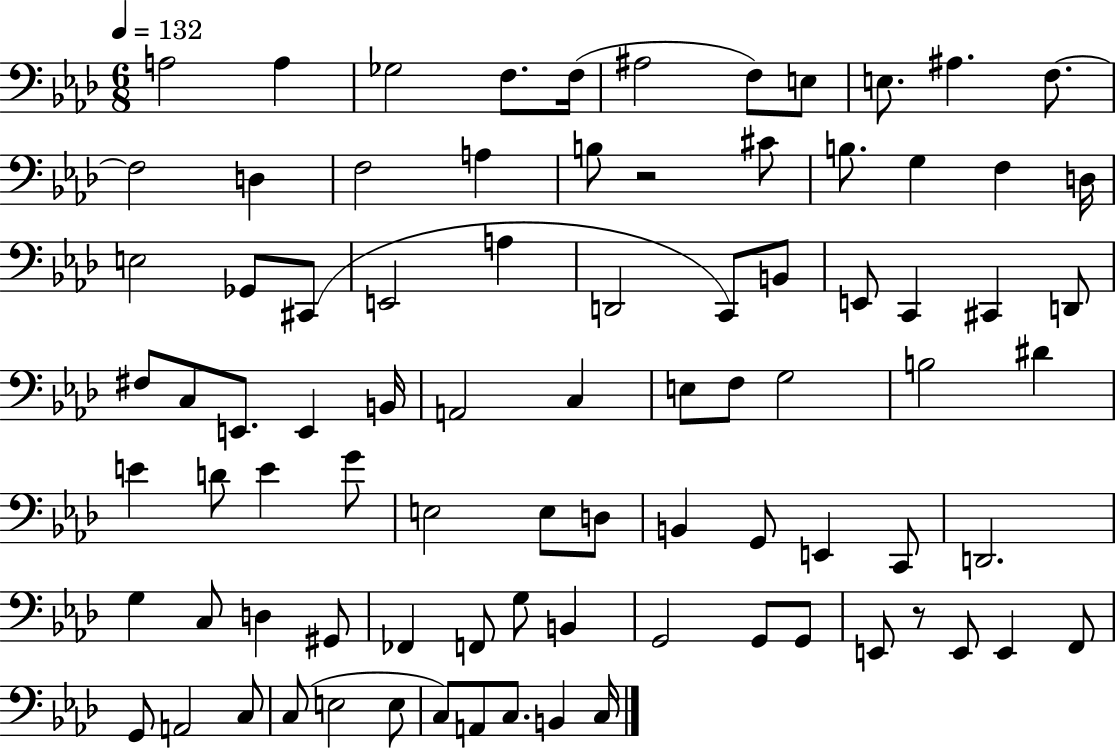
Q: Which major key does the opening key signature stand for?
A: Ab major